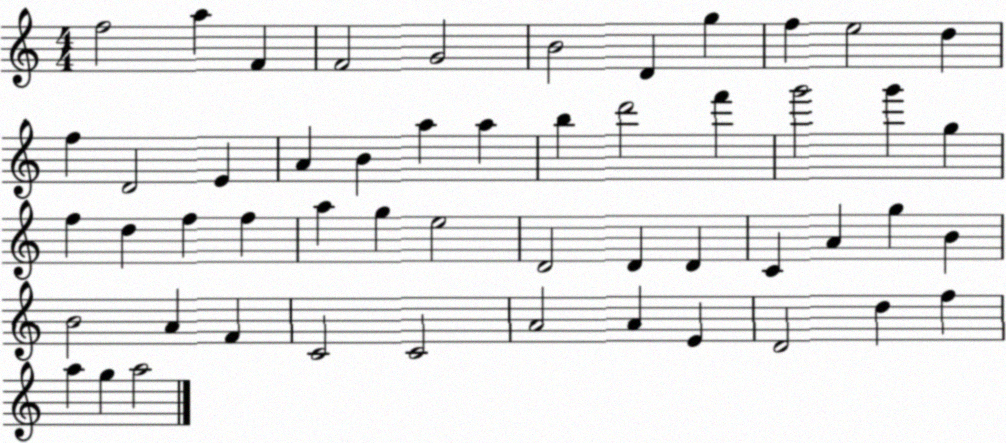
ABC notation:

X:1
T:
M:4/4
L:1/8
K:C
f4 a2 F2 | F4 G4 | B4 D2 g2 | f2 e4 d2 |
f2 D4 E2 | A2 B2 a2 a2 | b2 d'4 f'2 | g'4 g'2 g2 |
f2 d2 f2 f2 | a2 g2 e4 | D4 D2 D2 | C2 A2 g2 B2 |
B4 A2 F2 | C4 C4 | A4 A2 E2 | D4 d2 f2 |
a2 g2 a4 |]